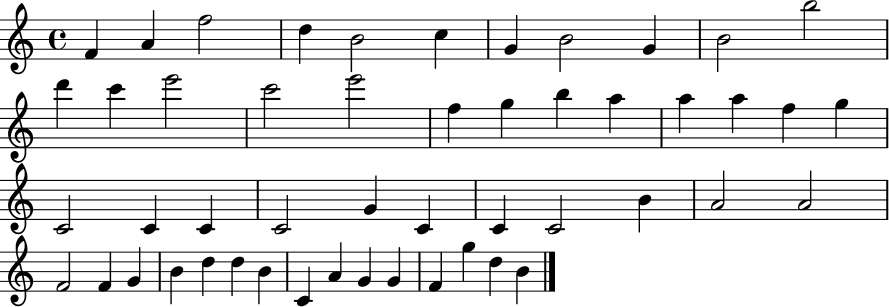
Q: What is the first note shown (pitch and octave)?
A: F4